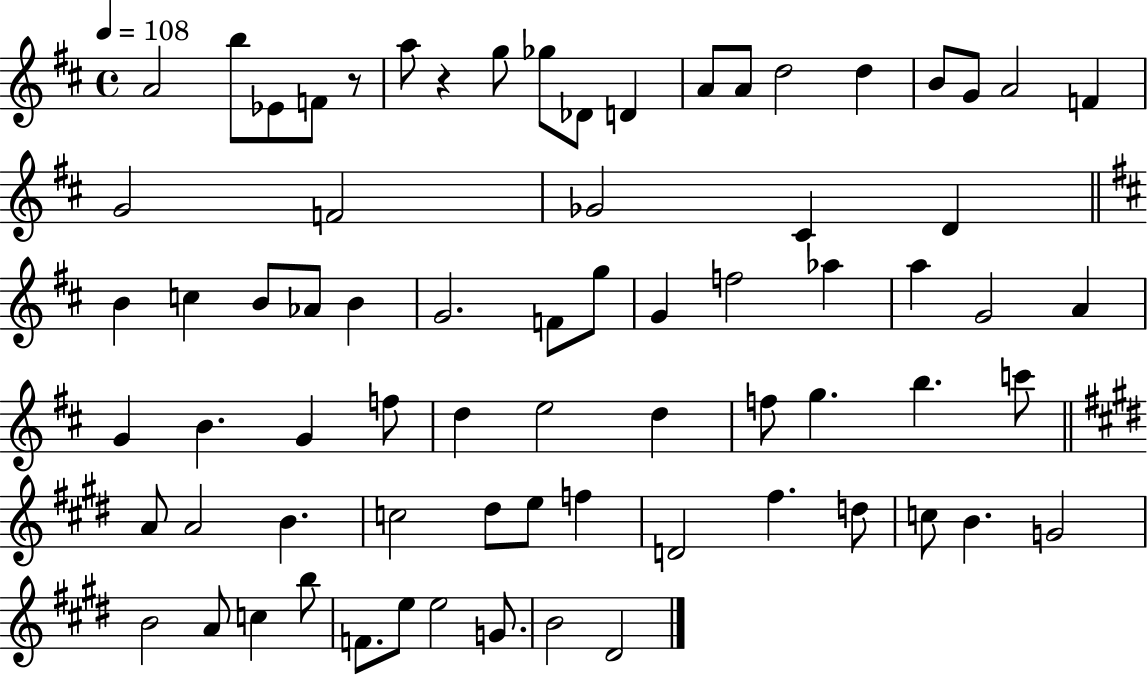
X:1
T:
M:C
L:1/8
Q:1/4=108
K:D
A4 b _E =F z | a z2 g _g _D =D2 | A A d4 d2 | B G A4 =F2 |
G4 =F4 | _G4 C2 D2 ||
K:Bm
B2 =c2 B _A B2 | G6 =F g | G2 =f4 _a2 | a2 G4 A2 |
G2 B3 G2 =f | d2 e4 d2 | =f g3 b3 =c' ||
K:E
A A4 B3 | =c4 d e =f2 | =D4 f3 =d | =c B3 =G4 |
B4 A =c2 b | =F3/2 e e4 =G3/2 | B4 D4 |]